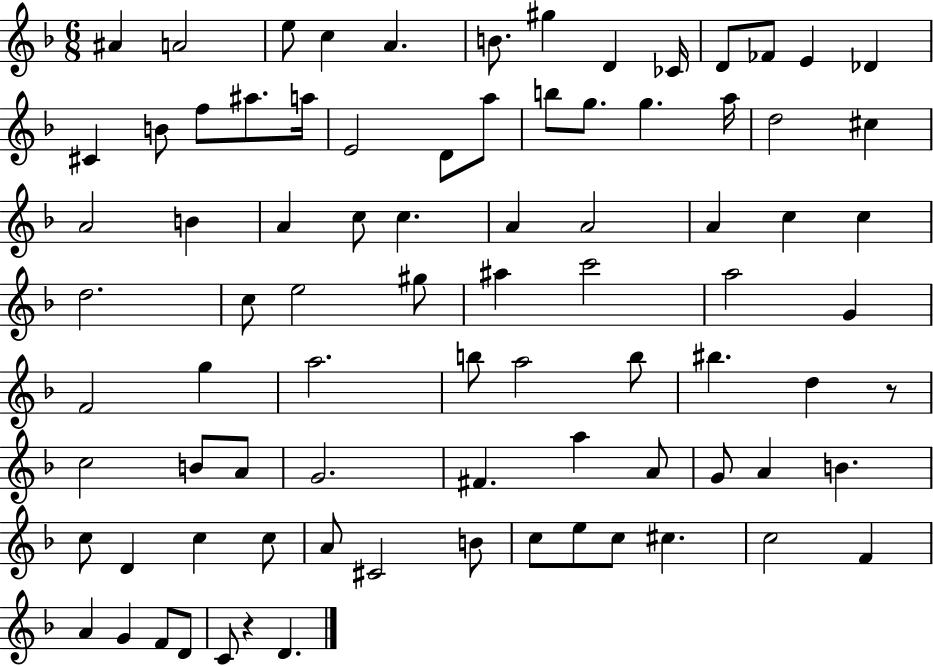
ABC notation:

X:1
T:
M:6/8
L:1/8
K:F
^A2 =A4 | e c2 A3 | =B3/2 ^g2 D2 _C/2 | D _F E2 _D2 |
^C2 =B f ^a3/2 =a/2 | E4 D a | =b g3/2 g3 a/2 | d4 ^c2 |
A4 =B2 | A2 c c3 | A2 A4 | A2 c2 c2 |
d6 | c e4 ^g | ^a2 c'4 | a4 G2 |
F4 g2 | a6 | =b a4 =b | ^b3 d2 z |
c4 =B A | G6 | ^F3 a2 A | G A2 =B3 |
c D2 c2 c | A ^C4 =B | c e c ^c3 | c4 F2 |
A2 G2 F D | C z2 D3 |]